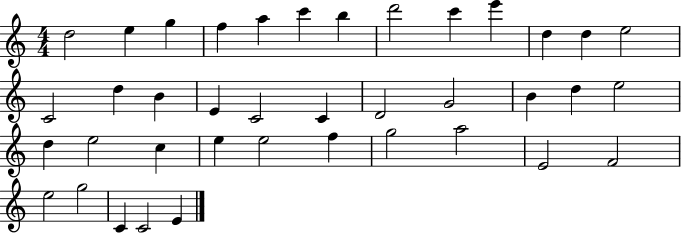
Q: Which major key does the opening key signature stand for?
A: C major